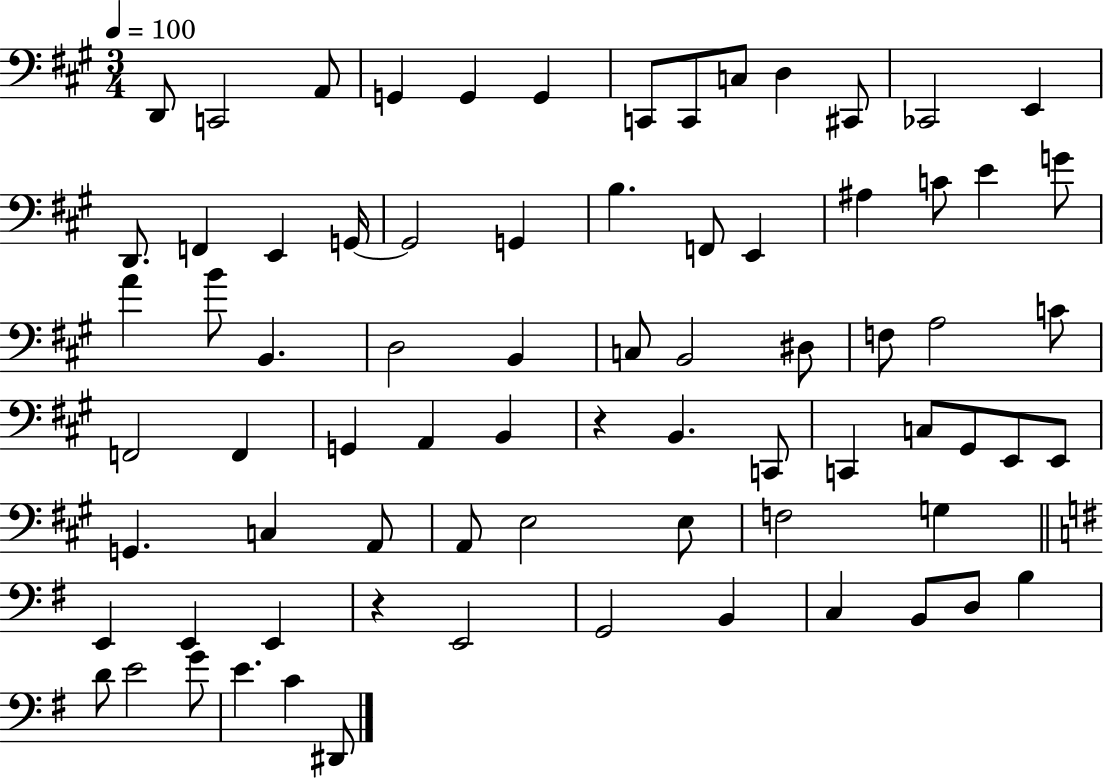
{
  \clef bass
  \numericTimeSignature
  \time 3/4
  \key a \major
  \tempo 4 = 100
  d,8 c,2 a,8 | g,4 g,4 g,4 | c,8 c,8 c8 d4 cis,8 | ces,2 e,4 | \break d,8. f,4 e,4 g,16~ | g,2 g,4 | b4. f,8 e,4 | ais4 c'8 e'4 g'8 | \break a'4 b'8 b,4. | d2 b,4 | c8 b,2 dis8 | f8 a2 c'8 | \break f,2 f,4 | g,4 a,4 b,4 | r4 b,4. c,8 | c,4 c8 gis,8 e,8 e,8 | \break g,4. c4 a,8 | a,8 e2 e8 | f2 g4 | \bar "||" \break \key e \minor e,4 e,4 e,4 | r4 e,2 | g,2 b,4 | c4 b,8 d8 b4 | \break d'8 e'2 g'8 | e'4. c'4 dis,8 | \bar "|."
}